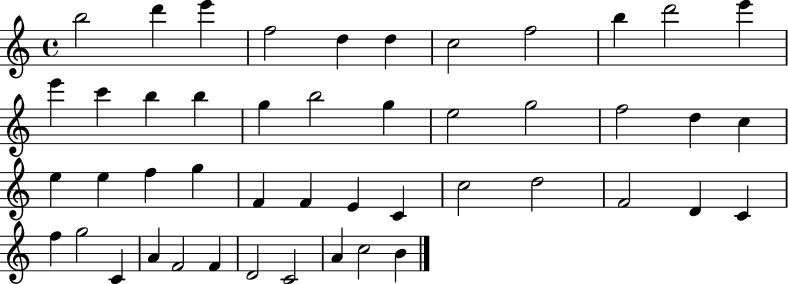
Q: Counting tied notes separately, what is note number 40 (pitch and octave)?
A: A4